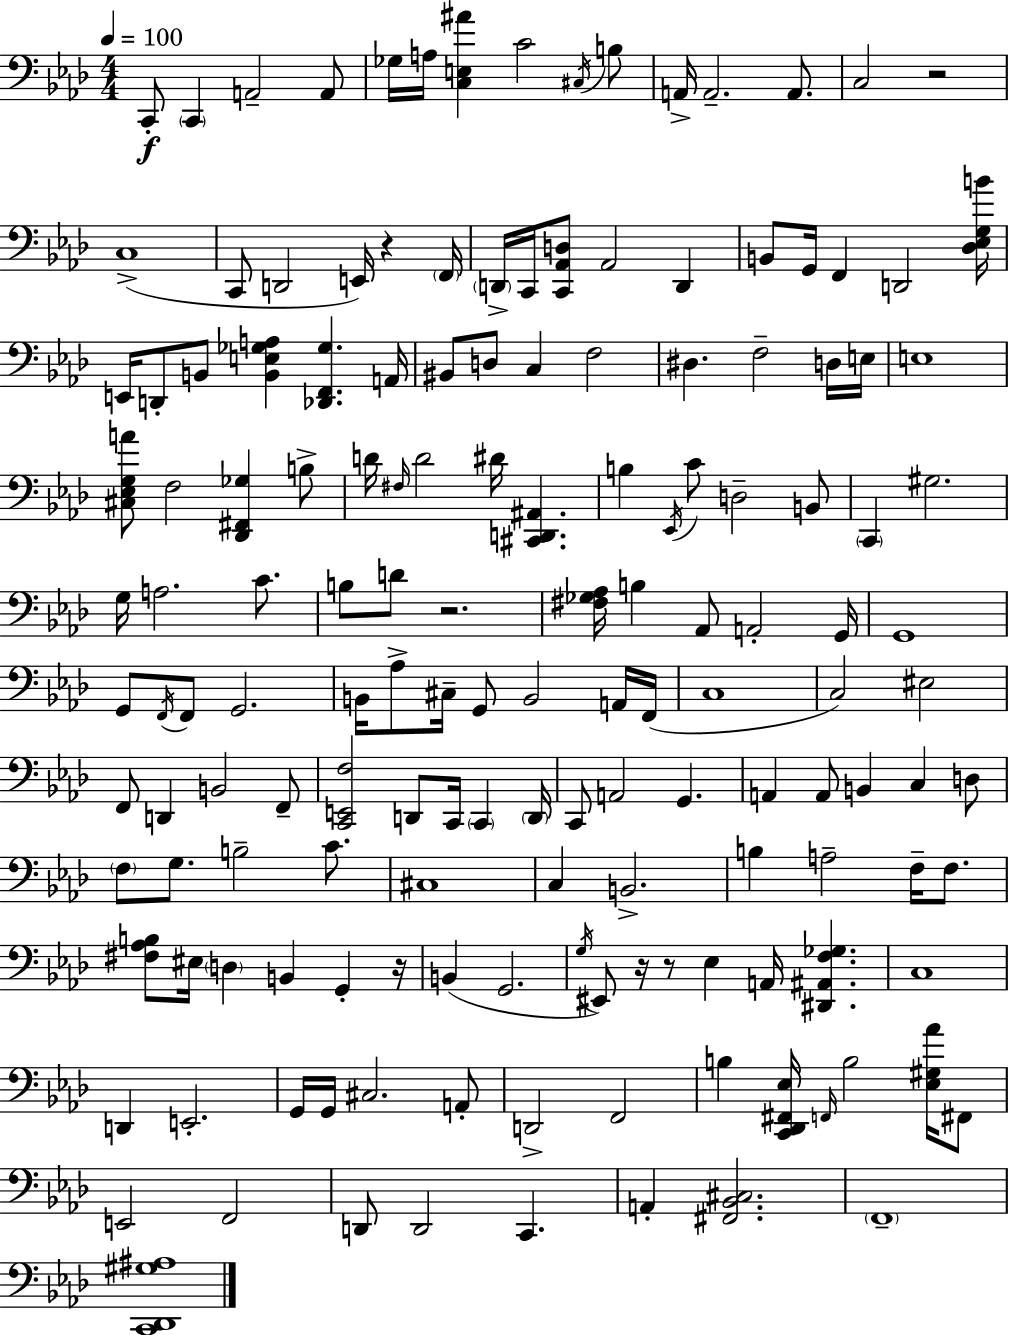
X:1
T:
M:4/4
L:1/8
Q:1/4=100
K:Fm clef=bass
!f!.C,, C,,2 !tenuto!=A,,4 =A,, | _G,/2 =A,/2 [C,=E,^A]2 C4 {/^C,/2} =B, | !accent!=A,,/2 !tenuto!=A,,6 =A,,3/2 | C,4 z4 |
(!accent!C,8 | C,, =D,,4 =E,,/2) z2 F,,/2 | !accent!=D,,/2 C,,/2 [C,,A,,=D,] A,,4 =D,,2 | =B,, G,,/2 F,,2 =D,,4 [_D,E,G,=B]/2 |
=E,,/2 .=D,, =B,, [=B,,=E,_G,=A,]2 [_D,,F,,_G,]3 =A,,/2 | ^B,, =D, C,2 F,4 | ^D,3 !tenuto!F,4 =D,/2 =E,/2 | =E,8 |
[^C,E,G,=A] F,4 [D,,^F,,_G,]2 !accent!=B, | =D/2 {^F,/2} =D4 ^D/2 [^C,,=D,,^A,,]3 | =B,2 {/E,,/2} C !tenuto!=D,4 =B,, | C,,2 ^G,6 |
G,/2 =A,6 C3/2 | =B, =D z6 | [^F,_G,A,]/2 =B,2 A,, .=A,,4 =G,,/2 | G,,8 |
G,, {/F,,/2} F,, G,,6 | =B,,/2 !accent!A, !tenuto!^C,/2 G,, =B,,4 =A,,/2 (F,,/2 | C,8 | C,4) ^E,4 |
F,, =D,,2 =B,,4 !tenuto!F,, | [C,,=E,,F,]4 =D,, C,,/2 C,,2 =D,,/2 | C,, =A,,4 G,,3 | =A,,2 =A,, =B,,2 C,2 =D, |
F, G,3/2 !tenuto!=B,4 C3/2 | ^C,8 | C,2 !accent!=B,,6 | =B,2 !tenuto!=A,4 !tenuto!F,/2 F,3/2 |
[^F,A,=B,] ^E,/2 =D,2 =B,,2 .G,,2 z/2 | (=B,,2 G,,6 | {/G,/2} ^E,,) z/2 z _E,2 =A,,/2 [^D,,^A,,F,_G,]3 | C,8 |
=D,,2 .=E,,6 | G,,/2 G,,/2 ^C,6 .=A,, | !accent!=D,,4 F,,4 | =B,2 [C,,D,,^F,,E,]/2 {=F,,/2} =B,4 [E,^G,A]/2 ^F,, |
=E,,4 F,,4 | =D,, =D,,4 C,,3 | .=A,,2 [^F,,B,,^C,]6 | !tenuto!F,,8 |
[C,,D,,^G,^A,]8 |]